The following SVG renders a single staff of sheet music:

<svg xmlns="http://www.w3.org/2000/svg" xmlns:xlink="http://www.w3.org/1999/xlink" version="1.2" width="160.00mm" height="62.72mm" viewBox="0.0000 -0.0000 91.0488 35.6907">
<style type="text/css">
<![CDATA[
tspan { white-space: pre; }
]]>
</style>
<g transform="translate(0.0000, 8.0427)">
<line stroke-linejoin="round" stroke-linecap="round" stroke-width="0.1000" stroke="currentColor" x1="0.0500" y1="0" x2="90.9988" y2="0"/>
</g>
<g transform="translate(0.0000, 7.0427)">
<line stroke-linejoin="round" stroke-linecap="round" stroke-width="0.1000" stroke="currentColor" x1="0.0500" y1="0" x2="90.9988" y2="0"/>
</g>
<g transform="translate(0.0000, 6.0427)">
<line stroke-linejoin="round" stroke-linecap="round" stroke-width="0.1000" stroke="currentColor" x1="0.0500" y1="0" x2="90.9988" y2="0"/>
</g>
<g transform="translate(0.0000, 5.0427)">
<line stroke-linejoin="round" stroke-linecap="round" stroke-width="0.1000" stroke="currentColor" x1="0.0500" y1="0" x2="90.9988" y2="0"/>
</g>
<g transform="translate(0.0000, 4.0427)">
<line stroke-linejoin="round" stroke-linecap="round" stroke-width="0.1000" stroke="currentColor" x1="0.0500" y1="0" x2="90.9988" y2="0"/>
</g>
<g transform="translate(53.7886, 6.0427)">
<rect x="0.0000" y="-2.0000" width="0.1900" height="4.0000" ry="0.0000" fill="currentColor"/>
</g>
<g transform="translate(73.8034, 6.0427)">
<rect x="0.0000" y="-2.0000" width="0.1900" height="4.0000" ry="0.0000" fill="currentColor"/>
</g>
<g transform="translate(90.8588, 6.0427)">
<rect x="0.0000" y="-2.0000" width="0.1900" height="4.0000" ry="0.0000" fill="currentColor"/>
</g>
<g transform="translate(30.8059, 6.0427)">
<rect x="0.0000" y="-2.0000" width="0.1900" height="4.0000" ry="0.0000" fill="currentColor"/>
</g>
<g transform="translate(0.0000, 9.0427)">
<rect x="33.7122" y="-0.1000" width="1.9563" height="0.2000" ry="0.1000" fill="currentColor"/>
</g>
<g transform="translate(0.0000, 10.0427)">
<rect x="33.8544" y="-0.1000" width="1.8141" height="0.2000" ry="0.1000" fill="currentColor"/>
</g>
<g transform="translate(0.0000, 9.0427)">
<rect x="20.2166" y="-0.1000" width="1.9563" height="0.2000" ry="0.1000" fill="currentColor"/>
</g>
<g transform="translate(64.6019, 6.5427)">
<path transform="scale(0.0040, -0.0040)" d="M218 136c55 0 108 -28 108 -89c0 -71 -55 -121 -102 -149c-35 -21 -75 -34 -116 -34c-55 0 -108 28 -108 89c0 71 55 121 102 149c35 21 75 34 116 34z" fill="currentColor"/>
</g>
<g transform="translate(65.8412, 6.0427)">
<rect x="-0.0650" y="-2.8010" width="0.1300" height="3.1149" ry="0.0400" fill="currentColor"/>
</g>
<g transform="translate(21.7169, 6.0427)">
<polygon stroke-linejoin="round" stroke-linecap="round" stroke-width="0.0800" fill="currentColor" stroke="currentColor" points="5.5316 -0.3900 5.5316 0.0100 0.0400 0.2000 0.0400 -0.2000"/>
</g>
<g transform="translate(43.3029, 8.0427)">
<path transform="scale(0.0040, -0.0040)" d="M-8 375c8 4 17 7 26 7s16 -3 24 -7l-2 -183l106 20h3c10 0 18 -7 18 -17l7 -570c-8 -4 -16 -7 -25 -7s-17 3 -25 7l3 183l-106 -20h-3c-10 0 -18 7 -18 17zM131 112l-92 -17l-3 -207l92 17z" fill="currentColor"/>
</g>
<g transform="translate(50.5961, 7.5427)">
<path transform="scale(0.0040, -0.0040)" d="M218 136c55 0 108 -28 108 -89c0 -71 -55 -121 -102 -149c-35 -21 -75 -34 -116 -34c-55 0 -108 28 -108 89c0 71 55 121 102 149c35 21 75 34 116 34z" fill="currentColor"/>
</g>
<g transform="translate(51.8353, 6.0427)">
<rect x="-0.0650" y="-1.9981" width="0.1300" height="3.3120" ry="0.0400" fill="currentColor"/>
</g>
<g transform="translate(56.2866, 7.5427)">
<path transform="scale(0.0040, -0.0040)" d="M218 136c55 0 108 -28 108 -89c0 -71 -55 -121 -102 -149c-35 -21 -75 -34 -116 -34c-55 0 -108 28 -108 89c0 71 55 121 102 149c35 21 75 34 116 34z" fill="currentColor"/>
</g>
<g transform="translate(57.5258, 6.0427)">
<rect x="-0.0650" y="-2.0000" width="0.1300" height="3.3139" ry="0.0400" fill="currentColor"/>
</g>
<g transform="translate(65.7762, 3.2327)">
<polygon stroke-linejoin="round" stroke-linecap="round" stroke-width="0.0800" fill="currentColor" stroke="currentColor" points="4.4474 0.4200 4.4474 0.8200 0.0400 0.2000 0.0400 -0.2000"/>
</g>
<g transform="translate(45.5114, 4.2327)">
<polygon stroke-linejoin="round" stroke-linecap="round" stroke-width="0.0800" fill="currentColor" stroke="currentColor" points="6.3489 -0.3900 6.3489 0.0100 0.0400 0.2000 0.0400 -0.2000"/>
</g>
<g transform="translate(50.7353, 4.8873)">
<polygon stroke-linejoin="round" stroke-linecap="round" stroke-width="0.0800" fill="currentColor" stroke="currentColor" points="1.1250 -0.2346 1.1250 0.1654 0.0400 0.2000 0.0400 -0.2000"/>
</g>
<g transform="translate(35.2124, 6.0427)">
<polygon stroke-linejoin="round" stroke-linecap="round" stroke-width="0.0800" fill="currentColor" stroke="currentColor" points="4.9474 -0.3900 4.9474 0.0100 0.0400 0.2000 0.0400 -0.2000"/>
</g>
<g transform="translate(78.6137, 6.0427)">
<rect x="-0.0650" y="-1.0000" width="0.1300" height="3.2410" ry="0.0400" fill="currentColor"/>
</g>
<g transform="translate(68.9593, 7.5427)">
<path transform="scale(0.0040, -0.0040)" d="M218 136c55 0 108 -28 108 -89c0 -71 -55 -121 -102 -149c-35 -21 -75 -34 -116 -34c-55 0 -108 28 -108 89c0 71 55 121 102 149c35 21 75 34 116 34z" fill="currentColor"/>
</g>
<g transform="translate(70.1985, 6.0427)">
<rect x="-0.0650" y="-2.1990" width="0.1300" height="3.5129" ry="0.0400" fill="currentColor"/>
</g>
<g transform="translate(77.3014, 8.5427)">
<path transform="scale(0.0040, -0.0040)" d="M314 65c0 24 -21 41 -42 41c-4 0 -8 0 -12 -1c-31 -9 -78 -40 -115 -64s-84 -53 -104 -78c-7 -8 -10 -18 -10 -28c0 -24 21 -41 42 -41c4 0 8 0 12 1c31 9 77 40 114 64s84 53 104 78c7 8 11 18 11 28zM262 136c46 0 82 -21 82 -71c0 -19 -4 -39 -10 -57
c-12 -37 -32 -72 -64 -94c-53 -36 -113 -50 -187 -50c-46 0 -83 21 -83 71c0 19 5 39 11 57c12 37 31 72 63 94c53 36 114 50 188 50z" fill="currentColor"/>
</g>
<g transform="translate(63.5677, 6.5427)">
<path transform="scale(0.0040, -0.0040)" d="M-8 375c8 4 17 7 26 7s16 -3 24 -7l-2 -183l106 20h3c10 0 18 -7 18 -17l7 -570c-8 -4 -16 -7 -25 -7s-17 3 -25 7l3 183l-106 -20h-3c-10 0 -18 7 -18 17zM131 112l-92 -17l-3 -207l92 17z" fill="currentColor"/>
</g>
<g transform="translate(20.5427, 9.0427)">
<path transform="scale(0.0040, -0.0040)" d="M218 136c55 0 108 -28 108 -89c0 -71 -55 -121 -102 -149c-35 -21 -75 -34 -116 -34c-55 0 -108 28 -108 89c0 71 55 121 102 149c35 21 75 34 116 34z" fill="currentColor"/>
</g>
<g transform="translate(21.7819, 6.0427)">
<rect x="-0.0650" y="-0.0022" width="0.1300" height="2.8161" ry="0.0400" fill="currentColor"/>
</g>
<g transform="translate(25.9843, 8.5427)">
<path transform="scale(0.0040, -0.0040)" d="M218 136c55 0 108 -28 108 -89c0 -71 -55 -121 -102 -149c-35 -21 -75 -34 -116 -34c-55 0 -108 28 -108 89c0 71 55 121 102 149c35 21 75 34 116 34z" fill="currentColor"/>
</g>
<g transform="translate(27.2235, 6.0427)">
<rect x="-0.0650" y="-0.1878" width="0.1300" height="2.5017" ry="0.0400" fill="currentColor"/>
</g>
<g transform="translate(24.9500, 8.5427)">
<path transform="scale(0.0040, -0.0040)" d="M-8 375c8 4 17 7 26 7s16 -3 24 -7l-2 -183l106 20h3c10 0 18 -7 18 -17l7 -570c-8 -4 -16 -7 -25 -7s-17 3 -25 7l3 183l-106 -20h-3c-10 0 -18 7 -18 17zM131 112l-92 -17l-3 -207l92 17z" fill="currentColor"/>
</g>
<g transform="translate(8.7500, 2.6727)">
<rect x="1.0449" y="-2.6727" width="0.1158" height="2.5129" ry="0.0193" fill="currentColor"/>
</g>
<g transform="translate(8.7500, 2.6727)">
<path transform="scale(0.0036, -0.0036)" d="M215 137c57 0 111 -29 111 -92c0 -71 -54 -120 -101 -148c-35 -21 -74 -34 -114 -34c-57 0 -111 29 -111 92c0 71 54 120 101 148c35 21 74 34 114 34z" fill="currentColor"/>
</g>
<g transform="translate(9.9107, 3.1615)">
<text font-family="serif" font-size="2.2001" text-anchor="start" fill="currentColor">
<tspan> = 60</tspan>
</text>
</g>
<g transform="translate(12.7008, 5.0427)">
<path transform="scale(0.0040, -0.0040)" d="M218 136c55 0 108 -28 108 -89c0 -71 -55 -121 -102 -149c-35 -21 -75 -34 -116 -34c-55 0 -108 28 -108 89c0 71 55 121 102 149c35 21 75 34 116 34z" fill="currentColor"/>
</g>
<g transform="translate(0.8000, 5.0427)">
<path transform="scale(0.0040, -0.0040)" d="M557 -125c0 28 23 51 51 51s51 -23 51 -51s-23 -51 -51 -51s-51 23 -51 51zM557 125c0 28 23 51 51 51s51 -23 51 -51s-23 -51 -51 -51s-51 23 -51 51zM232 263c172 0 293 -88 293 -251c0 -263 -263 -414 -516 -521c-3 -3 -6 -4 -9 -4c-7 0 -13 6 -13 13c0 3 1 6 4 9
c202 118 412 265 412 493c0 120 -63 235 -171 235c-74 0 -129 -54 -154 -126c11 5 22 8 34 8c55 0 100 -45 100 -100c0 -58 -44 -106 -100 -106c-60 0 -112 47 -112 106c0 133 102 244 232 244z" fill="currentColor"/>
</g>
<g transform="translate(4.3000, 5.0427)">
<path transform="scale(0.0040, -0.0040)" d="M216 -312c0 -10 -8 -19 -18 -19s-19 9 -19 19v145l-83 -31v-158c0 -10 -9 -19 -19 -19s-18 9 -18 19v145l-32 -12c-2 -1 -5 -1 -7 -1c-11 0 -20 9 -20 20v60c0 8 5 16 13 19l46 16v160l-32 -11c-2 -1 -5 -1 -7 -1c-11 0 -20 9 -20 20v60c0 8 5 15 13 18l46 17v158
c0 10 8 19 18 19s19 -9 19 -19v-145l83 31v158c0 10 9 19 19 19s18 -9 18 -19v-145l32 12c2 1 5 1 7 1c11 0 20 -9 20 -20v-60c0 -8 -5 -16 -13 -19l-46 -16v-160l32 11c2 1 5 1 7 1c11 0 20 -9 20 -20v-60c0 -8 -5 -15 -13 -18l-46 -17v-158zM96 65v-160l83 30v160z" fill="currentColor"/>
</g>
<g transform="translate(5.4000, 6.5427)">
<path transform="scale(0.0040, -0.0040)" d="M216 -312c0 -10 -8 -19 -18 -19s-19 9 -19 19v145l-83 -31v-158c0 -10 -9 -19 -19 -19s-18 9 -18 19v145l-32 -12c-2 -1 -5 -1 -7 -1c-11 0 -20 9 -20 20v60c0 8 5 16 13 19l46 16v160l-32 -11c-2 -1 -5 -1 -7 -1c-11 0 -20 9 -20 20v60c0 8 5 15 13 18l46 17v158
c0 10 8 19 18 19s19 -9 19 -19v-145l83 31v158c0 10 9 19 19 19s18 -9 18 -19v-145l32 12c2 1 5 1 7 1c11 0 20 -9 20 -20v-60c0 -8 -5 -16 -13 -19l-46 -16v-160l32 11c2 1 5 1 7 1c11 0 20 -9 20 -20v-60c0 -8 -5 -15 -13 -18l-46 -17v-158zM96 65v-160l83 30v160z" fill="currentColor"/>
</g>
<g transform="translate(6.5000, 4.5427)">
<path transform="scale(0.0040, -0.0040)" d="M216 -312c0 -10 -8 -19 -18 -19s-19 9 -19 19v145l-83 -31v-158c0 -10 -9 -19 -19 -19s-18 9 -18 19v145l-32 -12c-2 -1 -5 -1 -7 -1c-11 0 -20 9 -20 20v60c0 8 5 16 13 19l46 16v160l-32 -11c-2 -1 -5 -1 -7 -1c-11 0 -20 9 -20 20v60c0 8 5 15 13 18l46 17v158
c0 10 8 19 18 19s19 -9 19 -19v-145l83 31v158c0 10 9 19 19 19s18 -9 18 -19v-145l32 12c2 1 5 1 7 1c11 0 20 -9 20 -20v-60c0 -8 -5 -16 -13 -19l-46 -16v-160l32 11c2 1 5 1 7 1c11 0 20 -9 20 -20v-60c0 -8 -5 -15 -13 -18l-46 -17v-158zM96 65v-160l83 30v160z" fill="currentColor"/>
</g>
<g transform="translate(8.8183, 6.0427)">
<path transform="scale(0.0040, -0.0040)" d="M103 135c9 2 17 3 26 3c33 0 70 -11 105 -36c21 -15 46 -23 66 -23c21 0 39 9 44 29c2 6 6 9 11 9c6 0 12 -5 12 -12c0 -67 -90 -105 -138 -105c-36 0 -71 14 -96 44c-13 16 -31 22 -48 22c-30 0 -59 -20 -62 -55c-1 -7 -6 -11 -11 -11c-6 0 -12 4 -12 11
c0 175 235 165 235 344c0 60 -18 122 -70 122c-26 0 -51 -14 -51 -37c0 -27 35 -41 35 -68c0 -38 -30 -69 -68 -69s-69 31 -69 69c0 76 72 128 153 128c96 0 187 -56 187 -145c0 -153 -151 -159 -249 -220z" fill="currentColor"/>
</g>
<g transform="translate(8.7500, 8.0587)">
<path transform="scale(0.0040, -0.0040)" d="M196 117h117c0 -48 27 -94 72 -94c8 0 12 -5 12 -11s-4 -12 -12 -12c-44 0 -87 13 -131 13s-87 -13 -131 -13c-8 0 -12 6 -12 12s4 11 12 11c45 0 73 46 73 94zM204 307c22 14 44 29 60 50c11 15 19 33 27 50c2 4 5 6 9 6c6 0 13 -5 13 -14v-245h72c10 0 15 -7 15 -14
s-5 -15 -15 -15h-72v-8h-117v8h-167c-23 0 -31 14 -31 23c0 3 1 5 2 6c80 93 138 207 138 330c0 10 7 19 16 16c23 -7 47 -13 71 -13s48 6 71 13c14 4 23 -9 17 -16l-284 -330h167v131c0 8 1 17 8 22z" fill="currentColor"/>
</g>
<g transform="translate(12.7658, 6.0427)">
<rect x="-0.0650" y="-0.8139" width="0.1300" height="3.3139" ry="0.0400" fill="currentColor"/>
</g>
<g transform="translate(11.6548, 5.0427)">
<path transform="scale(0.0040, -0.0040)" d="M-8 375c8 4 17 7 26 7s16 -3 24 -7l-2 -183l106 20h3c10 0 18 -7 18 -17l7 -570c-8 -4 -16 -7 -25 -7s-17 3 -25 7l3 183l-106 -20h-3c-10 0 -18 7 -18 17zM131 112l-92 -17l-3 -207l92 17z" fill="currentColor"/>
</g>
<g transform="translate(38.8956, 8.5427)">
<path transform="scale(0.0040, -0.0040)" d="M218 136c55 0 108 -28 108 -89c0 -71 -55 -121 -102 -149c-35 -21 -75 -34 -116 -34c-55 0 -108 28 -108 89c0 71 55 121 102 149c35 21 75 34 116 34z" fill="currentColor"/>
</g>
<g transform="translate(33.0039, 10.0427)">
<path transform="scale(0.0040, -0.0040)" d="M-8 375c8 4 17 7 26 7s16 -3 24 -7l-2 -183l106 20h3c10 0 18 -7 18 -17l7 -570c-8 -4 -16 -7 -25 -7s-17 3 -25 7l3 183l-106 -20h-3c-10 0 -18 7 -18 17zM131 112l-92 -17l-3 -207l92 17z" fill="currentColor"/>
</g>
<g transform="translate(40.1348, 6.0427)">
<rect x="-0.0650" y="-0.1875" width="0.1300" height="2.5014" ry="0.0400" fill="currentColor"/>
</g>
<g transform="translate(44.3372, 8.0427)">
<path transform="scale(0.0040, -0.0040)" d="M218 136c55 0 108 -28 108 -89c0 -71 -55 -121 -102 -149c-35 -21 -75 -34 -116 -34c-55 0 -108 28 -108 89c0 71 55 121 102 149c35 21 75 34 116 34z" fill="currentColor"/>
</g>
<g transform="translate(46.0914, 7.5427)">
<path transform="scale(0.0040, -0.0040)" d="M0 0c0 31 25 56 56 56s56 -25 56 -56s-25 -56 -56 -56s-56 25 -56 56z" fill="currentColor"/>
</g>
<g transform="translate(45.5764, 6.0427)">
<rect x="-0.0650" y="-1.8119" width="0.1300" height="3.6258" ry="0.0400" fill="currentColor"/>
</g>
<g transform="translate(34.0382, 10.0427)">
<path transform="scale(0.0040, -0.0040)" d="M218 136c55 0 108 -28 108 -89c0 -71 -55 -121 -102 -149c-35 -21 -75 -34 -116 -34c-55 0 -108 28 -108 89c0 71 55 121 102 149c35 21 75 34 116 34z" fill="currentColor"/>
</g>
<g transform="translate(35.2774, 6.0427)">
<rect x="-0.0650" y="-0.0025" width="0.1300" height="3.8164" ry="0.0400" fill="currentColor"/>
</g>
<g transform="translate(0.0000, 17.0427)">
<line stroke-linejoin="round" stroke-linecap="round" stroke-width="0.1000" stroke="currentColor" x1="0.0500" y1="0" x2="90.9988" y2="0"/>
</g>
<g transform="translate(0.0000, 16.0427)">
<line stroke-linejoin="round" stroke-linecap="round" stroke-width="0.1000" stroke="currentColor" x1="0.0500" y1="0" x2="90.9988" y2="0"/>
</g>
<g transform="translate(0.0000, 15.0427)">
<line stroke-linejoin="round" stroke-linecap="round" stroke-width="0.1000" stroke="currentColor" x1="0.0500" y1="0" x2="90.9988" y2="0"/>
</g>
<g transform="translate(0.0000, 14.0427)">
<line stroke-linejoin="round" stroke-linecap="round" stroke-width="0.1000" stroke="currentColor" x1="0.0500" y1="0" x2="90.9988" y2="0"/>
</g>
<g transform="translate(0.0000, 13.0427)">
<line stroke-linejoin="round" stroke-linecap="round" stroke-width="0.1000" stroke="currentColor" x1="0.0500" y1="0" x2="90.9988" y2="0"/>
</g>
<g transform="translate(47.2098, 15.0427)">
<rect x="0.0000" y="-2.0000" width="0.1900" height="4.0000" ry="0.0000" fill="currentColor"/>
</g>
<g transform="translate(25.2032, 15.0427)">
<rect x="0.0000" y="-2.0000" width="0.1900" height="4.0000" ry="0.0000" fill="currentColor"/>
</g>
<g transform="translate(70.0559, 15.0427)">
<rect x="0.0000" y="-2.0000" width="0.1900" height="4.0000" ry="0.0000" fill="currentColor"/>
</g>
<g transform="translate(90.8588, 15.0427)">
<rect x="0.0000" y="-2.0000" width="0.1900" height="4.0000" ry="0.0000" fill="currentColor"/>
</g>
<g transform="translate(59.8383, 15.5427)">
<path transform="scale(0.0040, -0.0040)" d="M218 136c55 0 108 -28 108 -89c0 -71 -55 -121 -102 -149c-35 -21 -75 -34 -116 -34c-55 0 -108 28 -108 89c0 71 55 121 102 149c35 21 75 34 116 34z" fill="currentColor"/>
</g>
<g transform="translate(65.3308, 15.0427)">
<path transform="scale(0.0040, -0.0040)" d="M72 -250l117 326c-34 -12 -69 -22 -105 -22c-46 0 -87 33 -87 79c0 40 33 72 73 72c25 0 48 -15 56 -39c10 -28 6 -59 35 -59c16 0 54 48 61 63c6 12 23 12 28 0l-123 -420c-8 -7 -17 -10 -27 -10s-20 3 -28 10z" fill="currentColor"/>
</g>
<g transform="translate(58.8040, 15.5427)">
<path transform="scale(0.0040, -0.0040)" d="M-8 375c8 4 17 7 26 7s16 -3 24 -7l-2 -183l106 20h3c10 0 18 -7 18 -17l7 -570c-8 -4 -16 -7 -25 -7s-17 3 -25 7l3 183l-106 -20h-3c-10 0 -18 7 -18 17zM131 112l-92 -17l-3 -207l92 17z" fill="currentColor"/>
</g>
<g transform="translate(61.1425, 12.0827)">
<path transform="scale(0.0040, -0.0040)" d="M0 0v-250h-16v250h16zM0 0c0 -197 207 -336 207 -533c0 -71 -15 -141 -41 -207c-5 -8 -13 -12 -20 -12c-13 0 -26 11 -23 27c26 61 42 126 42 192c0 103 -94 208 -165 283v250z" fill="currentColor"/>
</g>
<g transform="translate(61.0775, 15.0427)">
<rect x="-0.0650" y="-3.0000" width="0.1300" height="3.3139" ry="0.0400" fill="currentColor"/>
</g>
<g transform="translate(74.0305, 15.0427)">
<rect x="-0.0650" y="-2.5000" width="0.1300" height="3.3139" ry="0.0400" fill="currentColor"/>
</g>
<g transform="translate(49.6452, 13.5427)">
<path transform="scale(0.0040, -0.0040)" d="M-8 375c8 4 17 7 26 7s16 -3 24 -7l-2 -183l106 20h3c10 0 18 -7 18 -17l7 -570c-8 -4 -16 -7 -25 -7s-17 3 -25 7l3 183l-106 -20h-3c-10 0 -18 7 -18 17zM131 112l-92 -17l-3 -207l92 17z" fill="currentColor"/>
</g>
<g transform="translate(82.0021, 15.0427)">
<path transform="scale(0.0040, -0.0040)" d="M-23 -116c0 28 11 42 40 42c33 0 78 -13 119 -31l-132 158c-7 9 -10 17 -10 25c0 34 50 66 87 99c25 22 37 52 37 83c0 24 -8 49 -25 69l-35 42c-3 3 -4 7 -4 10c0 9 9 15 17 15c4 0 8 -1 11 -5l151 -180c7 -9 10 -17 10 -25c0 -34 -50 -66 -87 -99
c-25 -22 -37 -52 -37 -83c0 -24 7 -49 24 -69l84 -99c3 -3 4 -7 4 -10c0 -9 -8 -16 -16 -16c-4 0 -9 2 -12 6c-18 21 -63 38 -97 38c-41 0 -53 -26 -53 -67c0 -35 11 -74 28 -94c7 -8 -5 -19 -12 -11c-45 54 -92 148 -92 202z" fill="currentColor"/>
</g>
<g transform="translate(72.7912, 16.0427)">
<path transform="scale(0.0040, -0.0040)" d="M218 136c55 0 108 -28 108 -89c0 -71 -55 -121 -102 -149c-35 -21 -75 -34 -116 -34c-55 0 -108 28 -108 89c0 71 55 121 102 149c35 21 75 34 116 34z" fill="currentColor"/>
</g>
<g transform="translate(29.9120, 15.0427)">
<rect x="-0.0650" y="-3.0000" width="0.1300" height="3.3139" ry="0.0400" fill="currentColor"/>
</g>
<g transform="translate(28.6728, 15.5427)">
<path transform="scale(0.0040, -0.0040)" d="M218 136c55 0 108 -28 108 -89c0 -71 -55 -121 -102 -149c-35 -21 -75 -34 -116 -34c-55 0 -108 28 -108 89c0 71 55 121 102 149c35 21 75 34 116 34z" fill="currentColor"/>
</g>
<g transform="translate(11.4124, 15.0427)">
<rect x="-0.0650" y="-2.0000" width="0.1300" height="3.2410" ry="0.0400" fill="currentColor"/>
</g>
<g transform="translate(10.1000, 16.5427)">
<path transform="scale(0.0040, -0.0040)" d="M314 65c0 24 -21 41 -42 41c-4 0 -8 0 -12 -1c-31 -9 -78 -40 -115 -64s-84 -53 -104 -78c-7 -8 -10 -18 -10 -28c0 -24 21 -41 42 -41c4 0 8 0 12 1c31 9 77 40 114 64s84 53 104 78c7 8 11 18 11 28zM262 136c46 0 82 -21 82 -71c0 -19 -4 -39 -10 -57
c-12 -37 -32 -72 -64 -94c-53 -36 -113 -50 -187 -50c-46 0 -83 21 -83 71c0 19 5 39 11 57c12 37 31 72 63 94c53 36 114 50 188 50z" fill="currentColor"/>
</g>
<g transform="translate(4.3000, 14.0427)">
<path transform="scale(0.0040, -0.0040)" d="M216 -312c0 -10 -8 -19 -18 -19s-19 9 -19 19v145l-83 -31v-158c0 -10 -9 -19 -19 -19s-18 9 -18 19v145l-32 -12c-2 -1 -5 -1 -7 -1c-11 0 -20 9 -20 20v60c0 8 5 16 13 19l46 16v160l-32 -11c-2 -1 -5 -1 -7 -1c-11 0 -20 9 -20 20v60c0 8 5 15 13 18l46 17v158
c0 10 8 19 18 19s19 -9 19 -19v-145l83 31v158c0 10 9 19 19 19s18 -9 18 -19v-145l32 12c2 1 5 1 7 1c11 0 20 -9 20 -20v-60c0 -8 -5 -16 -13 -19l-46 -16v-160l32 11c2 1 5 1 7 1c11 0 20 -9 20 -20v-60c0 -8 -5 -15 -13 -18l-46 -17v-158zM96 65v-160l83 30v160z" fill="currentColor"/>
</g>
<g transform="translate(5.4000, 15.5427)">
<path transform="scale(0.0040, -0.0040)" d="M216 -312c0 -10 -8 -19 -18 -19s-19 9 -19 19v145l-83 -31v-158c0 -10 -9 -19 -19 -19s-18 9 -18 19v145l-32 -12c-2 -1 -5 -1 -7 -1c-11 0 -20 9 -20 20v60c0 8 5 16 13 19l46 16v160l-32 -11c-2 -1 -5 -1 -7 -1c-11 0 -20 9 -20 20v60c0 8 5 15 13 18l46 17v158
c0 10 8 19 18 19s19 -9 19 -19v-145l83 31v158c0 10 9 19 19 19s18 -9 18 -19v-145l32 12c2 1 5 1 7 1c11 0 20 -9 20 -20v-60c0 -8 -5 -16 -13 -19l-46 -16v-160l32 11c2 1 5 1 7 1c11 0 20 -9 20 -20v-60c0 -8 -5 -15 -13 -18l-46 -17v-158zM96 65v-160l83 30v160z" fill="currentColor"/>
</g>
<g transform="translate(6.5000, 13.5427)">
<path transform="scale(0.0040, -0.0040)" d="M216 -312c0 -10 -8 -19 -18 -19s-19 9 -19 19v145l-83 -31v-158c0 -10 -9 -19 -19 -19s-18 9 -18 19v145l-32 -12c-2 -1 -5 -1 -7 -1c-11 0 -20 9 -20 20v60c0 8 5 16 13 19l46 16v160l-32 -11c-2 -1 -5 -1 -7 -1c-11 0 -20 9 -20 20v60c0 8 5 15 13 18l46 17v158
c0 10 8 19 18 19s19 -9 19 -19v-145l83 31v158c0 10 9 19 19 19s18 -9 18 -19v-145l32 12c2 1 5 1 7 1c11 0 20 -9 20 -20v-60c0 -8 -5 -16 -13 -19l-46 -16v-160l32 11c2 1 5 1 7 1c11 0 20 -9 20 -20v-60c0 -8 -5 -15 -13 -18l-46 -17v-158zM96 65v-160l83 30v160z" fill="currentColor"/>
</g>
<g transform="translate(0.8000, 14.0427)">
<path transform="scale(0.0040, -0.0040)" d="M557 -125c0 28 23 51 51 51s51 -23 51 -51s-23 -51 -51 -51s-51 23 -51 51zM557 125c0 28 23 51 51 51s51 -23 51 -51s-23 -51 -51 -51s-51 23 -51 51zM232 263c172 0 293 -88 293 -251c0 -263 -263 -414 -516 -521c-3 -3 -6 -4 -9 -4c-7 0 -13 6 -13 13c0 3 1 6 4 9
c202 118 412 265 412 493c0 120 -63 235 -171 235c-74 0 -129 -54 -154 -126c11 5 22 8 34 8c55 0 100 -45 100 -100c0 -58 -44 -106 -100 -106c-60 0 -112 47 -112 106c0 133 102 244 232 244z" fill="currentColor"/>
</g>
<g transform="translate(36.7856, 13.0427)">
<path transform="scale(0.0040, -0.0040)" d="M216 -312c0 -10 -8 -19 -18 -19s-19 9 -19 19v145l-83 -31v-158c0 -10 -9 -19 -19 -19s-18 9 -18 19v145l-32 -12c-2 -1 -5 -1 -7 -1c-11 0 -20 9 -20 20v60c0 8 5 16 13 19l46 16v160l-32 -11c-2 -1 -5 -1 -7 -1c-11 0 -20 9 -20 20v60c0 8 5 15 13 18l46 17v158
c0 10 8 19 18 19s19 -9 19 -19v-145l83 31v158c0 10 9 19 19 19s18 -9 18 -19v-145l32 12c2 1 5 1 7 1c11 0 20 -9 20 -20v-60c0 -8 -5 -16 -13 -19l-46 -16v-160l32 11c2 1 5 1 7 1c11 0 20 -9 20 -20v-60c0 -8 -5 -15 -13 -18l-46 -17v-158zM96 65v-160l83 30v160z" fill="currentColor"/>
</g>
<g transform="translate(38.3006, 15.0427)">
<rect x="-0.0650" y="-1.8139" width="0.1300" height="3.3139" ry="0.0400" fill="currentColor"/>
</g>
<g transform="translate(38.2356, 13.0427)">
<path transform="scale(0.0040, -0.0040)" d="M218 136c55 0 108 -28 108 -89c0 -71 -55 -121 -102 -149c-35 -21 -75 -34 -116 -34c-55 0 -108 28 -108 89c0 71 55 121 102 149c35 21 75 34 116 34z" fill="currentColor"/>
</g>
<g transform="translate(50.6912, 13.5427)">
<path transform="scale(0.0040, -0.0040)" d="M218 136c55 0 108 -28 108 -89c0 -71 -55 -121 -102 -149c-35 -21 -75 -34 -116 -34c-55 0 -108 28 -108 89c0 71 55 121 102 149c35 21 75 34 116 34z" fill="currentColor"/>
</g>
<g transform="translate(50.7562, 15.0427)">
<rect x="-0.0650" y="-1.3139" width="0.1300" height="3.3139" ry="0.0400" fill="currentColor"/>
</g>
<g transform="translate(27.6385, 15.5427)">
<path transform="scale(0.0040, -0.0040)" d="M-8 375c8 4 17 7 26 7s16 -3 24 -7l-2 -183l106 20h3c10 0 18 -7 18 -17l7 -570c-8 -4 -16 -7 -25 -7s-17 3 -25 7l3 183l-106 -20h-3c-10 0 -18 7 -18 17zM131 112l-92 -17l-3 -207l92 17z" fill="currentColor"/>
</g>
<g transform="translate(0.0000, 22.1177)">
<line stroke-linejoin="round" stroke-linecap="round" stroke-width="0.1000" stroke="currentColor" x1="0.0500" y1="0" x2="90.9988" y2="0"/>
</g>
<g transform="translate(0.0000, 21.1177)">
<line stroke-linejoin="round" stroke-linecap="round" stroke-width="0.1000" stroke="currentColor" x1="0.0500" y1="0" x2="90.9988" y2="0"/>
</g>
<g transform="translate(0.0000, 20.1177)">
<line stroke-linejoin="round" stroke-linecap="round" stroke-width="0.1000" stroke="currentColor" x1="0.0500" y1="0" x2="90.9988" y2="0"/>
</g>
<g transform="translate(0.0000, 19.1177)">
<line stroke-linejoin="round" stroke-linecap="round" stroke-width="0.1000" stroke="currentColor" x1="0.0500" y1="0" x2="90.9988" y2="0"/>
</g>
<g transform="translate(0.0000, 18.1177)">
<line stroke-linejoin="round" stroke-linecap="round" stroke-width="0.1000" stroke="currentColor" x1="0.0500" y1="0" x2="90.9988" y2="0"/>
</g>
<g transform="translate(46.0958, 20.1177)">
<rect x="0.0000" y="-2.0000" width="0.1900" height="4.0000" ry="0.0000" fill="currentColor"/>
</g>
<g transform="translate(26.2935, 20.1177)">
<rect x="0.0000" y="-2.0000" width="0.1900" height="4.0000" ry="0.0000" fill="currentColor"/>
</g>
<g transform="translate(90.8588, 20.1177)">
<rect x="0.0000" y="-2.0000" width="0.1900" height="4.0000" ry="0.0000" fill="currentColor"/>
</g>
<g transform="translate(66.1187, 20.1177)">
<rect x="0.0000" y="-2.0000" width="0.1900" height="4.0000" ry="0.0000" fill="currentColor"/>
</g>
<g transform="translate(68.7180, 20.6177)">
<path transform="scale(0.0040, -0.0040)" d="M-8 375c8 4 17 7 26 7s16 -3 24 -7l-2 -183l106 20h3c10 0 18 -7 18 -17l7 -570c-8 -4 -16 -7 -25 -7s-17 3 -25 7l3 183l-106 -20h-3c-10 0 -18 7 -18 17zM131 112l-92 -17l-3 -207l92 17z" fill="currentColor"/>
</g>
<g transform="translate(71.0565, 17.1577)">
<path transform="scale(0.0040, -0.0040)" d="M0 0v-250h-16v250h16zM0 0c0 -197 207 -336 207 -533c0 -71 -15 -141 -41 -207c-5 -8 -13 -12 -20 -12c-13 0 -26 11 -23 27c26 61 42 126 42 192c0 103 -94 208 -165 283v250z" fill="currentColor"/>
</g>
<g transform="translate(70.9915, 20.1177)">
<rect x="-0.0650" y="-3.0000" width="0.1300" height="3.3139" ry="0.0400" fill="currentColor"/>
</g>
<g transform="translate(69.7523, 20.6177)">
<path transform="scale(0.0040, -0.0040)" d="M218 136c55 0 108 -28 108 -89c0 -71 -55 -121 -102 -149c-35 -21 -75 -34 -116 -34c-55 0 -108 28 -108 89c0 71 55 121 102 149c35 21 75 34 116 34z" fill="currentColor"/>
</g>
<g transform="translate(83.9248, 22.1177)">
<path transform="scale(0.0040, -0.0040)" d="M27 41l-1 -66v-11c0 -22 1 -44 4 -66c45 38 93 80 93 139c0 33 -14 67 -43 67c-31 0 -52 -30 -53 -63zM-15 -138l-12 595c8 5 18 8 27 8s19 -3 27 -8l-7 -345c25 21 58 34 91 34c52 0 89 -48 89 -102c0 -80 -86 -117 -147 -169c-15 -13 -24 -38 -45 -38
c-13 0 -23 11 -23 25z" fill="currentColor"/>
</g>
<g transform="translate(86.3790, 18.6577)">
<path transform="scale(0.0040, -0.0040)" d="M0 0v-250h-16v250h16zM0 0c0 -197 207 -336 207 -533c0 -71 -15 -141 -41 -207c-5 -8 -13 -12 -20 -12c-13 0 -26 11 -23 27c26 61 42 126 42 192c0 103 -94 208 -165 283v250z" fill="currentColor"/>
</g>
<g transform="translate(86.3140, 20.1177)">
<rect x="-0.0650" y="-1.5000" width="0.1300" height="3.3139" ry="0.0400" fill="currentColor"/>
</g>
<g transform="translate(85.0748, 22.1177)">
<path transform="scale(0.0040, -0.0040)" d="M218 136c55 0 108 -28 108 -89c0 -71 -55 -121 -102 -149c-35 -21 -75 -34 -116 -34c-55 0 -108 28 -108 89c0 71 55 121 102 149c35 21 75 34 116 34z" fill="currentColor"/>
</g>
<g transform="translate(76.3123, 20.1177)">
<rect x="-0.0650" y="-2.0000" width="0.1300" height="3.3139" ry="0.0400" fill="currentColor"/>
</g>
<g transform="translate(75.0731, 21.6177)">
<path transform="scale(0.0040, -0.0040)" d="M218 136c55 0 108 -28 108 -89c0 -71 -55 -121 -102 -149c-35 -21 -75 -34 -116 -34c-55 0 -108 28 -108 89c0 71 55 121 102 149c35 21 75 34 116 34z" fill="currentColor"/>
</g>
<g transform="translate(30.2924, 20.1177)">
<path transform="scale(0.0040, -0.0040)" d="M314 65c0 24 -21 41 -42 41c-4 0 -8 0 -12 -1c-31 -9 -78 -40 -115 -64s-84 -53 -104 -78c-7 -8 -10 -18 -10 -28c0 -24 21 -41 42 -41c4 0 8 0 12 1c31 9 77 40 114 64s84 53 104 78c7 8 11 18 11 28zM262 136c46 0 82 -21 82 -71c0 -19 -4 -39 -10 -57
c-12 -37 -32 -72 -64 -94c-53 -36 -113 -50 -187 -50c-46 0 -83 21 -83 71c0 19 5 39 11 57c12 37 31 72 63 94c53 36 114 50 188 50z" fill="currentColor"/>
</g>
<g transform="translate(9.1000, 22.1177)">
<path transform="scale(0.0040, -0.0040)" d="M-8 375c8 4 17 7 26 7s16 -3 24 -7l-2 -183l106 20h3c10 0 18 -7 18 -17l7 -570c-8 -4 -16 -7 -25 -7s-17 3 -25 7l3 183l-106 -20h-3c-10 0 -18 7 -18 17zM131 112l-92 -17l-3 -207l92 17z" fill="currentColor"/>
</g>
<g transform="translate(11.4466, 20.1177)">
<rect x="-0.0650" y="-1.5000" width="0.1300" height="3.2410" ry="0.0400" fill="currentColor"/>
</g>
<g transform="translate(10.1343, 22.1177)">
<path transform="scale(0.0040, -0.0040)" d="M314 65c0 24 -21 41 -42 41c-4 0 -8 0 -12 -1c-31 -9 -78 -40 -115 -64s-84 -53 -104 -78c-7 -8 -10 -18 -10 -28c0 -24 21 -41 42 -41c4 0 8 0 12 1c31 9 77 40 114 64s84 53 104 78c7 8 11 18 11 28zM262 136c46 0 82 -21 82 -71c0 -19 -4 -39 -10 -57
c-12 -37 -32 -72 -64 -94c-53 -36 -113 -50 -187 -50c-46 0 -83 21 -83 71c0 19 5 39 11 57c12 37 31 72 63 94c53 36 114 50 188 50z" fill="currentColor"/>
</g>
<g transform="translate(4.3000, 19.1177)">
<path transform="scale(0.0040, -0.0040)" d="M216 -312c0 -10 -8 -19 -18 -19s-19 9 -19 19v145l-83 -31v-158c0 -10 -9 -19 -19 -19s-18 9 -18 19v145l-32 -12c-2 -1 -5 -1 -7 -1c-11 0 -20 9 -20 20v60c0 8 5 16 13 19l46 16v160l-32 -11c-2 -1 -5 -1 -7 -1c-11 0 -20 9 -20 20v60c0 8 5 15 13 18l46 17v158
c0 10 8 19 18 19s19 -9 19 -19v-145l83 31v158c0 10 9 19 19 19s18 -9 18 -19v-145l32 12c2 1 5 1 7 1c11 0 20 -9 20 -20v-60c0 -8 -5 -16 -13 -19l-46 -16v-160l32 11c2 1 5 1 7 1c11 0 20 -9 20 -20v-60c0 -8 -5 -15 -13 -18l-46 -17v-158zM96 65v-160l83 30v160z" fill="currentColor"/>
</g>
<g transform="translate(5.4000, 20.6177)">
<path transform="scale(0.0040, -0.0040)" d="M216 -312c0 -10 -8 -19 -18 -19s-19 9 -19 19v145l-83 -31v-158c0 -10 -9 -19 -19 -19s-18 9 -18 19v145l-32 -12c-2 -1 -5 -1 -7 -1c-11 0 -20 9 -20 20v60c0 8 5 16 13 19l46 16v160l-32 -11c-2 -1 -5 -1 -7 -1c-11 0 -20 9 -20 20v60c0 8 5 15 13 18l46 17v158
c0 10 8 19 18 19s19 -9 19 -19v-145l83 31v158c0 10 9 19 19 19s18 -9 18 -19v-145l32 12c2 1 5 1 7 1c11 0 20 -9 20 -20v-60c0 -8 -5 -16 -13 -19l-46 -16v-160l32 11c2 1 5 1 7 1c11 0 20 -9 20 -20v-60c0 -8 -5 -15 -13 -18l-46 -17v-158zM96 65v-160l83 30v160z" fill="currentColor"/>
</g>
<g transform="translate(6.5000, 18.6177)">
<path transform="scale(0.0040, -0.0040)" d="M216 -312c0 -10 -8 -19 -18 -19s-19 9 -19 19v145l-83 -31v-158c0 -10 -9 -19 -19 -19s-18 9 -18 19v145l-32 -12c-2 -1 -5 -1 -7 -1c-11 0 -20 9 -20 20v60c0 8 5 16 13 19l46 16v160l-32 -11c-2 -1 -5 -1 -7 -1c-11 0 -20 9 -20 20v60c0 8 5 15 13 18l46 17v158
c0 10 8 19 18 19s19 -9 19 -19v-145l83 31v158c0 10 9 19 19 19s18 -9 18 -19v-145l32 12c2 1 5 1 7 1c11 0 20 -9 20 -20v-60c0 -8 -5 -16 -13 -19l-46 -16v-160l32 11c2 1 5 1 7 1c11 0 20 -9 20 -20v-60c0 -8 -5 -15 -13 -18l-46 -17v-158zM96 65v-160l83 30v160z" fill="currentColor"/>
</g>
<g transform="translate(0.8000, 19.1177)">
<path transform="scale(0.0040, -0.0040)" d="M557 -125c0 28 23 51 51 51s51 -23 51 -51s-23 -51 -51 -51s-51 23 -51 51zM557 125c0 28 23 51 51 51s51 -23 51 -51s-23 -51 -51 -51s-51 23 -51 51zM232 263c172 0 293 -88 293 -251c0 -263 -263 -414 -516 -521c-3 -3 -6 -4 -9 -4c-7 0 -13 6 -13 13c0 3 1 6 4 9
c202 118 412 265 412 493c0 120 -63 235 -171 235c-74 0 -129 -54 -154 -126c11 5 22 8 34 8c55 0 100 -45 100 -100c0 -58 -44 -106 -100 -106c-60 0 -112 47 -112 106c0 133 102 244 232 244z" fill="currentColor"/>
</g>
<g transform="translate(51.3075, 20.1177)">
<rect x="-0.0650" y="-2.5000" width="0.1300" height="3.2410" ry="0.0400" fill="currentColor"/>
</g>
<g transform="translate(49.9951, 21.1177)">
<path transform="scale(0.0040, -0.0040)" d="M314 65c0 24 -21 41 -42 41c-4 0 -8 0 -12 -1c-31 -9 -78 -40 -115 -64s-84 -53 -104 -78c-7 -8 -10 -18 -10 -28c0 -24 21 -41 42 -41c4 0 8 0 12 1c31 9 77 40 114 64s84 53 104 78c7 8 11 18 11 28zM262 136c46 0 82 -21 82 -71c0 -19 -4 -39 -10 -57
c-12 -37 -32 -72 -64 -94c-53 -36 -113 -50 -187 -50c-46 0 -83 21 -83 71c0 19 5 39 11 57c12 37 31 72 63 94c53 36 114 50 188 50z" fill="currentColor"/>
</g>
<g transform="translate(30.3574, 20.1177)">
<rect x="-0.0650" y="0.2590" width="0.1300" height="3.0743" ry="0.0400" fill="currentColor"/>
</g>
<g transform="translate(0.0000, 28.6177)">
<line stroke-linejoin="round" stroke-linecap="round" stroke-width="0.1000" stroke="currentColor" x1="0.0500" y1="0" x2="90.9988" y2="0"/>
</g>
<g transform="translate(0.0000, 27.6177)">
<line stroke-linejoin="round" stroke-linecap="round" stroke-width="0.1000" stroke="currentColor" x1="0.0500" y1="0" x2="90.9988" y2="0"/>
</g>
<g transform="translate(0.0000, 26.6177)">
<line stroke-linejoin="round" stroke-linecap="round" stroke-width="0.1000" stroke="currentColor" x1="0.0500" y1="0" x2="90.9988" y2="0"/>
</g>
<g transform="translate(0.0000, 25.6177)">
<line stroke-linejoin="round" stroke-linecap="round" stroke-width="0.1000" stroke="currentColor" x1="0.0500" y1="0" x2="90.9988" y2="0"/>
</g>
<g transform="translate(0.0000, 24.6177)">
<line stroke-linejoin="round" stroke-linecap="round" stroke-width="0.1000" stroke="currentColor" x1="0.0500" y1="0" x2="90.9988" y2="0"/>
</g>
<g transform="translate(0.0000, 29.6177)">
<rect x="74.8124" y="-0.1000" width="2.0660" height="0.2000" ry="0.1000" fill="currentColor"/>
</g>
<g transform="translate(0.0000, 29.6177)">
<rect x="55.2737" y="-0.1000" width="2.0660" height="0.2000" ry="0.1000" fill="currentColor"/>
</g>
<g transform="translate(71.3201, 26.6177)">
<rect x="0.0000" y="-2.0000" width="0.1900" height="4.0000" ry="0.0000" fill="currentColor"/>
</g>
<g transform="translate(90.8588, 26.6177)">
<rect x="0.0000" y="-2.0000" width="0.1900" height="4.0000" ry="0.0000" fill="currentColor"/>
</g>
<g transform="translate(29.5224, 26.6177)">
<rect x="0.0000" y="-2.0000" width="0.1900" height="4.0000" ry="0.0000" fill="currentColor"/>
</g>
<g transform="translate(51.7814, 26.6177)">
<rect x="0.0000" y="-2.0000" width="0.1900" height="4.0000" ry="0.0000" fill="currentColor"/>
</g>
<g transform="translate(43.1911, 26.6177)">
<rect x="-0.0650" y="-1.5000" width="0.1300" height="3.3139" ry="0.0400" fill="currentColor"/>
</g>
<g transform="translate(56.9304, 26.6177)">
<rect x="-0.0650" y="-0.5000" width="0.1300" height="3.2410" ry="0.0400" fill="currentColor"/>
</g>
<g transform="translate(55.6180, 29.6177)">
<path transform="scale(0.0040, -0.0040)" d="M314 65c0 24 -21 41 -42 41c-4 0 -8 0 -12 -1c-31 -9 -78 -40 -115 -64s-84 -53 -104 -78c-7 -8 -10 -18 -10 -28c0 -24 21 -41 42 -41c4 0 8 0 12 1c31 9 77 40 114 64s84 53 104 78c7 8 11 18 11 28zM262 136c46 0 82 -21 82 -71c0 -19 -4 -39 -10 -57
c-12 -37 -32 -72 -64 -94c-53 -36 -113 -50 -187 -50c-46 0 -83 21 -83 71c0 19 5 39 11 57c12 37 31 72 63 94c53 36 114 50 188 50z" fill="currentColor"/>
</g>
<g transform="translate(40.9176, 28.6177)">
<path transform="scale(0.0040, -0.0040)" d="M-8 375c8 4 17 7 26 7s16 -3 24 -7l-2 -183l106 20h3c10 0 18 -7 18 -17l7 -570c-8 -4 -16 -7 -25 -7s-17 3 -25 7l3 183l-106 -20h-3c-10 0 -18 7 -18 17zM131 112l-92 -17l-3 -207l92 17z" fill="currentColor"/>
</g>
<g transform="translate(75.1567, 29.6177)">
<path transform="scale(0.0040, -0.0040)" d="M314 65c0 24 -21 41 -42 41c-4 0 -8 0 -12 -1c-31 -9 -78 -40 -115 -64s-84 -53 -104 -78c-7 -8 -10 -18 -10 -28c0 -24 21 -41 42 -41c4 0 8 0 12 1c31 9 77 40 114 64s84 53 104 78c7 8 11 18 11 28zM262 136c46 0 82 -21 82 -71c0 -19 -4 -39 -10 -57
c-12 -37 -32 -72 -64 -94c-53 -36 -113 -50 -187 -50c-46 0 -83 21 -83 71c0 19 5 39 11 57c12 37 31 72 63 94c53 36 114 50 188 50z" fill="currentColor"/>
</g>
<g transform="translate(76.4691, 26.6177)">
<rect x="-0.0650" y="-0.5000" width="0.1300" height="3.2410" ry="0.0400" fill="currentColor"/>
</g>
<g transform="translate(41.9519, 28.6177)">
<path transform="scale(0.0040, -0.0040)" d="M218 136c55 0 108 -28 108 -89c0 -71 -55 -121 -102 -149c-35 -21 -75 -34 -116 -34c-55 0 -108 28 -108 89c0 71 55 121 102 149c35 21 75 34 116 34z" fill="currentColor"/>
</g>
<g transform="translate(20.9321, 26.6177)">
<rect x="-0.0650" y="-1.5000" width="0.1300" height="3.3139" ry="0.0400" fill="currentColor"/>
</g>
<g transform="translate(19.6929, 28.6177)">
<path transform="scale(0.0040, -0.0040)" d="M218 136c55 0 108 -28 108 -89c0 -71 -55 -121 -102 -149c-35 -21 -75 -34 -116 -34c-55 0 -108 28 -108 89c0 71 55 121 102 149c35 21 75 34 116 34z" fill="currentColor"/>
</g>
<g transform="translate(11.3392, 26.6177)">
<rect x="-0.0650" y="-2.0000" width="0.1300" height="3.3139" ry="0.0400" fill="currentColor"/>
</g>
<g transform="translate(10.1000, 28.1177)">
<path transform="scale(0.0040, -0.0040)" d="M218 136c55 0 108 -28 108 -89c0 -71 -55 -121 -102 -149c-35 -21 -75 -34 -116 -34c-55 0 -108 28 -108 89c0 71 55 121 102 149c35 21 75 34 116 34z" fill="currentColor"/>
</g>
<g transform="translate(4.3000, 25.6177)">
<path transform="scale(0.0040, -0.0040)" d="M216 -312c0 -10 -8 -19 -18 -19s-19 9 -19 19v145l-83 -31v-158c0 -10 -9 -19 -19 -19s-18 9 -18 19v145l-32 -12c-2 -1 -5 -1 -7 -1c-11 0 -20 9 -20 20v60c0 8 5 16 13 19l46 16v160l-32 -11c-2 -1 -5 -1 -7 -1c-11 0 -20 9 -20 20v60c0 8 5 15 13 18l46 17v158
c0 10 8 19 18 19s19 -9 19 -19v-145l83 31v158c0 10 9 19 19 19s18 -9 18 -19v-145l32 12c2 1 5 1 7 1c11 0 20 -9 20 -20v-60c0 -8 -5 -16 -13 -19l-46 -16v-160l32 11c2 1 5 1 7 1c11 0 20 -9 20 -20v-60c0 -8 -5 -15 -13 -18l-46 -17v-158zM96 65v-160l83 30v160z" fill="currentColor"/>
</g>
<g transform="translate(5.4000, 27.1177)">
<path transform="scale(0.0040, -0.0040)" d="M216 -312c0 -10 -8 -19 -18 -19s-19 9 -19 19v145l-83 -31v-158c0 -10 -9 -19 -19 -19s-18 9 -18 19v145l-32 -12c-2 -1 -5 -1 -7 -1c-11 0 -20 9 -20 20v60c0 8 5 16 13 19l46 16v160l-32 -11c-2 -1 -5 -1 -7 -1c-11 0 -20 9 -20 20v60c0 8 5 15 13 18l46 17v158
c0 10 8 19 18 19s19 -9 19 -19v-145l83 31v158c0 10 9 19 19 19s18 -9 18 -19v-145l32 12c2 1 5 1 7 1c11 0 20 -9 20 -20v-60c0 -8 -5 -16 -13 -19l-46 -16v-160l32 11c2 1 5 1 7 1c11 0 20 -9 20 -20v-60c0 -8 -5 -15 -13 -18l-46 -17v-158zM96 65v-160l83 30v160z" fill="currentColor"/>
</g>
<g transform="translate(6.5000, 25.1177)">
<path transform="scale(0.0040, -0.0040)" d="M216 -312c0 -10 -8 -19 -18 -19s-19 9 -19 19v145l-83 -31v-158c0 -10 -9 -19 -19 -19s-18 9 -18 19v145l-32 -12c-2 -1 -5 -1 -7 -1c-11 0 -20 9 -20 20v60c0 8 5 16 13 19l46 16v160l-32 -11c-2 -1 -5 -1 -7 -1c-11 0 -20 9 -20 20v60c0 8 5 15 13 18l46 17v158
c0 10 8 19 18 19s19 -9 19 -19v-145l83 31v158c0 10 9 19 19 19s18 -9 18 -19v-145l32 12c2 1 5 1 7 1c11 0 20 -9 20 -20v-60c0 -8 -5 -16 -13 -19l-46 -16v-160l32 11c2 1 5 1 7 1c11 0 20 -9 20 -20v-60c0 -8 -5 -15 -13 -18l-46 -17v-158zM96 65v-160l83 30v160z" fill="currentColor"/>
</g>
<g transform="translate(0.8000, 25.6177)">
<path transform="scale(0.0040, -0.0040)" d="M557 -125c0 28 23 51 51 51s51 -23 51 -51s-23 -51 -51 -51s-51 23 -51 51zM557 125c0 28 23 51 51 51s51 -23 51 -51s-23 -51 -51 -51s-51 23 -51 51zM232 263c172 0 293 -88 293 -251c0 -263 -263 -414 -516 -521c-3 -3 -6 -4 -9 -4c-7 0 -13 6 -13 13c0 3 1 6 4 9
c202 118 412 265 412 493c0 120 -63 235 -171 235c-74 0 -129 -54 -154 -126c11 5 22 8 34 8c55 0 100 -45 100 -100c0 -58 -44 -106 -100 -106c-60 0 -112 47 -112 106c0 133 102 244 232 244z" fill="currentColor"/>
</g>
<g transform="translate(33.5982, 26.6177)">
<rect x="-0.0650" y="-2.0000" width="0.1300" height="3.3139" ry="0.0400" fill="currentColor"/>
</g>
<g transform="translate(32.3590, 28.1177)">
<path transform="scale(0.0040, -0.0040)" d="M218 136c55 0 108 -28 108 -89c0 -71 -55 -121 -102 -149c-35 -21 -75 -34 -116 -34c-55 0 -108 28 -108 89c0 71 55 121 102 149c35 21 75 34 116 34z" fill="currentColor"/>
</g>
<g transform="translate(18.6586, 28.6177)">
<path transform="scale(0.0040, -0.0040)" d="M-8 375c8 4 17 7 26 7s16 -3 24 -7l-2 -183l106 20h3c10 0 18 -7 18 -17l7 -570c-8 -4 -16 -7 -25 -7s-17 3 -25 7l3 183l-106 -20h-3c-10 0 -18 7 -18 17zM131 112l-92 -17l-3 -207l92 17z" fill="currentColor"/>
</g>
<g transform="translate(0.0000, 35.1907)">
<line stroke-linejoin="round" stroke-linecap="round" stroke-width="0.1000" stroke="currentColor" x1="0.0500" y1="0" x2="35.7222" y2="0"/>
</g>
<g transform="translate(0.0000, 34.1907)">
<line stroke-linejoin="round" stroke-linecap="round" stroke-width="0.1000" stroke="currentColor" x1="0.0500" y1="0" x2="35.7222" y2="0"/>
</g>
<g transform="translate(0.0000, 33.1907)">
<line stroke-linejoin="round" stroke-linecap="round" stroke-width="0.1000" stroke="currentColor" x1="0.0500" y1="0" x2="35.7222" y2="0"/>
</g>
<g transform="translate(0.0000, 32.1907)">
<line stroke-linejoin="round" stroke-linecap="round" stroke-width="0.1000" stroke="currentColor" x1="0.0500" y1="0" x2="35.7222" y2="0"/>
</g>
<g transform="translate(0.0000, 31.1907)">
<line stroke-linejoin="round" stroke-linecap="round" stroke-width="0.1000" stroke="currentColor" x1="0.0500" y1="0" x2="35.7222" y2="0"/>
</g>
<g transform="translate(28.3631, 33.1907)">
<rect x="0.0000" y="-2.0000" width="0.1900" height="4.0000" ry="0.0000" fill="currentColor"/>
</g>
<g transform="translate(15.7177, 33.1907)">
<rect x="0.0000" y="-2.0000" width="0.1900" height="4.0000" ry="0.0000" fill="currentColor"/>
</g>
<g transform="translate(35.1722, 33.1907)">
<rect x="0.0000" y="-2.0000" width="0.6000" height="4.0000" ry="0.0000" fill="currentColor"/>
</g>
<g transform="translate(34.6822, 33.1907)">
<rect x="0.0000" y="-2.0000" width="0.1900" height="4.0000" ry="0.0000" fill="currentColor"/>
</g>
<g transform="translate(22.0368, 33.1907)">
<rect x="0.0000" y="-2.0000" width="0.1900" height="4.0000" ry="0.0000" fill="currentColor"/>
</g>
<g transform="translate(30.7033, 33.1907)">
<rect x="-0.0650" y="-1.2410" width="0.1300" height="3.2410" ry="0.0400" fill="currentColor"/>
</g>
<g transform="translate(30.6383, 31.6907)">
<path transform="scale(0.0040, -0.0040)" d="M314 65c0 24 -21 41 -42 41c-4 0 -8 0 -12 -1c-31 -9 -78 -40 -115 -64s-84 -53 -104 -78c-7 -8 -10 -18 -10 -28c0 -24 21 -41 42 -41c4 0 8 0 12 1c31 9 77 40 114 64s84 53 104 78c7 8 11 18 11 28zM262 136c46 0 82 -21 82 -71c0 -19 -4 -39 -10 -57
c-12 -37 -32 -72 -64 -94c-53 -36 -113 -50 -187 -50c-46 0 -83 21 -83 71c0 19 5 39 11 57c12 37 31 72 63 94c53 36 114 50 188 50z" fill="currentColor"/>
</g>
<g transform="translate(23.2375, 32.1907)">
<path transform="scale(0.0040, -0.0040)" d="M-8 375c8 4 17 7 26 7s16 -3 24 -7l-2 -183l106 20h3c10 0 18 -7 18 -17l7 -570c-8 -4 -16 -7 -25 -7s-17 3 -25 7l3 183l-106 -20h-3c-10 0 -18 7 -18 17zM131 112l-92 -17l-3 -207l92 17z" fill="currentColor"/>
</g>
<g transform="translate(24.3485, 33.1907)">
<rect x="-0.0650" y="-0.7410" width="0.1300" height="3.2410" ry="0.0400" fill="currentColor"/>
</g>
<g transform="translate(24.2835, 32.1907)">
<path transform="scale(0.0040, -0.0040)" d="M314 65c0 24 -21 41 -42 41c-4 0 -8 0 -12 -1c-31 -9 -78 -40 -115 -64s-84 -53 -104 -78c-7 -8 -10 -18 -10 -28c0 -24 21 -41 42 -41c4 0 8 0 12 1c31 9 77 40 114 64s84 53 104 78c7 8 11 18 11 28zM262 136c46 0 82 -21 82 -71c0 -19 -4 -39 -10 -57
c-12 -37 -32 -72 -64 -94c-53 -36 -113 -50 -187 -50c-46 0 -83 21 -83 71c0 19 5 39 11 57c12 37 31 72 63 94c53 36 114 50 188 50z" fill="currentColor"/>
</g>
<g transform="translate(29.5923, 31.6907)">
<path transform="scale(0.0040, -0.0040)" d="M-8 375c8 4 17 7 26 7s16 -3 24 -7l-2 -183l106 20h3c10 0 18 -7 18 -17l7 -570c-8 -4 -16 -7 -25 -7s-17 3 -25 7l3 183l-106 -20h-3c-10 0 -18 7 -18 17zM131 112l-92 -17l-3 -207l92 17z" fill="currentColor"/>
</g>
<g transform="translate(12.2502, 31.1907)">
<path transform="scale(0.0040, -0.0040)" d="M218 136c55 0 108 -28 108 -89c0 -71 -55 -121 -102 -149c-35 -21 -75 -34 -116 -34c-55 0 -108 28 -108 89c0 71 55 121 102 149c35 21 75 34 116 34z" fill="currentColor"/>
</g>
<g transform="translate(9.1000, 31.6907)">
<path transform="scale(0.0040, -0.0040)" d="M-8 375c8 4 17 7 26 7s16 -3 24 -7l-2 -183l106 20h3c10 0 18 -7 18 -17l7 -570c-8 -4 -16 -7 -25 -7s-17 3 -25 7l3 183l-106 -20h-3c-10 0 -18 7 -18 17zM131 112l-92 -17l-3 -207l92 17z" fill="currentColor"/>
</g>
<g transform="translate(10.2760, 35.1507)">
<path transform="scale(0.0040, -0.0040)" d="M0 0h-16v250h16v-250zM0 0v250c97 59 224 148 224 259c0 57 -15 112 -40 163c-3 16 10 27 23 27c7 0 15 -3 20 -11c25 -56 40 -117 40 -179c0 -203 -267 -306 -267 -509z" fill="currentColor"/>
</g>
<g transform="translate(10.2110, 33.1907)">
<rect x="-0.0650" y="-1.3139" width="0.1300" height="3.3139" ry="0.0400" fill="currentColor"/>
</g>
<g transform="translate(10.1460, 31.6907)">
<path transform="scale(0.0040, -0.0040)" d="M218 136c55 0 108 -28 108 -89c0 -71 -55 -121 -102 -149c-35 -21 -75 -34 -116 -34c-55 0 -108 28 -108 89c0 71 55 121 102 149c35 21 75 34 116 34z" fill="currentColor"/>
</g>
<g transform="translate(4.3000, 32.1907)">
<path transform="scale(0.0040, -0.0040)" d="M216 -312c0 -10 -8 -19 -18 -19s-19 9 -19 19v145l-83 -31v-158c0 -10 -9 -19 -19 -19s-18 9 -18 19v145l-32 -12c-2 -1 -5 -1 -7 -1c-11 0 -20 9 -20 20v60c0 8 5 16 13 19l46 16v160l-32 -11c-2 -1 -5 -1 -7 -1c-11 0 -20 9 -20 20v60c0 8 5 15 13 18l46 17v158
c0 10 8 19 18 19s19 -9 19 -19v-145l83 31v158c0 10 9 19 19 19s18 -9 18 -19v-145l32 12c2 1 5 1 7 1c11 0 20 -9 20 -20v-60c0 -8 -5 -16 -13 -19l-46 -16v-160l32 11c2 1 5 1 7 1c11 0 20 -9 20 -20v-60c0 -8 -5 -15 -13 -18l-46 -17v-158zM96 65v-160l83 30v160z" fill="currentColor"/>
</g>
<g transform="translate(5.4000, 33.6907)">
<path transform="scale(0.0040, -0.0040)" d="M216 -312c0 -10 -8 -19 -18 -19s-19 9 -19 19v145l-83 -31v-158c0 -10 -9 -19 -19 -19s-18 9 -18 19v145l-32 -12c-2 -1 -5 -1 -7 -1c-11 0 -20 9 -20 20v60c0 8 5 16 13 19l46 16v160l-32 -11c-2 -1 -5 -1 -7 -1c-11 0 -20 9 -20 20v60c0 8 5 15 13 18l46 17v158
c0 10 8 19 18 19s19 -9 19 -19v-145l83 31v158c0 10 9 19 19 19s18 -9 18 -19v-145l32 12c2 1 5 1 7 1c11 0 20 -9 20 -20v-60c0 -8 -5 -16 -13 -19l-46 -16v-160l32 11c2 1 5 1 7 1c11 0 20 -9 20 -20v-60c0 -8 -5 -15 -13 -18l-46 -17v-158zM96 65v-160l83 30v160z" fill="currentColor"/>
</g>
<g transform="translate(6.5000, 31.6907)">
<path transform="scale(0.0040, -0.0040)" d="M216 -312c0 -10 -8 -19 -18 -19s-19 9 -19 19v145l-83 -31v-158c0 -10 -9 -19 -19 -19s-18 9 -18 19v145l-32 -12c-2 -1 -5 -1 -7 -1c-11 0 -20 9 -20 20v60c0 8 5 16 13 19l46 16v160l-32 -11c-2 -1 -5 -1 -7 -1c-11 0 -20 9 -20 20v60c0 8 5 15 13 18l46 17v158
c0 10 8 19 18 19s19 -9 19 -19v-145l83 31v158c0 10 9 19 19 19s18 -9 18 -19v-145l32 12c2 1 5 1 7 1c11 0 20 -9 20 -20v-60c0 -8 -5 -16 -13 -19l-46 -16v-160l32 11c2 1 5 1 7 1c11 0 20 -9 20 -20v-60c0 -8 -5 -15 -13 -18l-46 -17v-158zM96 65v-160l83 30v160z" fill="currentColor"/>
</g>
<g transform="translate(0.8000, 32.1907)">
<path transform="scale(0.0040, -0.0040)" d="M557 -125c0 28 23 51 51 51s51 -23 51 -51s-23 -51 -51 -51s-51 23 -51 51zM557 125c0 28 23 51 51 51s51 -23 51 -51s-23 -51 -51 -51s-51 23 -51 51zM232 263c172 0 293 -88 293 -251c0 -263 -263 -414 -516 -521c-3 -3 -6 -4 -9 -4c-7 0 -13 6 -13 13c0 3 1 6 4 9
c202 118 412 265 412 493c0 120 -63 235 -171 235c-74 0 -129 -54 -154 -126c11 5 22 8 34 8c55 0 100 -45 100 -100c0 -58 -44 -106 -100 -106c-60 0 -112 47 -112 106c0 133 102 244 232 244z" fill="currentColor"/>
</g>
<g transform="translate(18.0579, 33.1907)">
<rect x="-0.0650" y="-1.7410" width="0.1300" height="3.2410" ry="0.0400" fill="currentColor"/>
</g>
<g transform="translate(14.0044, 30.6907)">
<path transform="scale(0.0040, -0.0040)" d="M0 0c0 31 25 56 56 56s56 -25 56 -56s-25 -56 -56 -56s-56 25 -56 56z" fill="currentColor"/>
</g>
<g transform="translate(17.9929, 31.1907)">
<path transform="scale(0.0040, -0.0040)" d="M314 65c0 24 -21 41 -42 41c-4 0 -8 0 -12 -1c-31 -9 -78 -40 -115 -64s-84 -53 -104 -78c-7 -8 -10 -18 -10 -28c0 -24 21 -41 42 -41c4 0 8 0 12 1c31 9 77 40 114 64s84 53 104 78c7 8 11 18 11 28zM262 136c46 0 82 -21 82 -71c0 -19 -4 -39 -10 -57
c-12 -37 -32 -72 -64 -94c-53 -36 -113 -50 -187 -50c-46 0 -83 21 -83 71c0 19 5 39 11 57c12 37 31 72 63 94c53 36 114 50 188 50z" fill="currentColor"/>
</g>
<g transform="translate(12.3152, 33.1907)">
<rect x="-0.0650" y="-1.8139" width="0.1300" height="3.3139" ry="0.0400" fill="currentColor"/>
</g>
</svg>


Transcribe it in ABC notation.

X:1
T:
M:2/4
L:1/8
Q:1/4=60
K:A clef=bass
=F,2 E,, =F,, | =C,, F,, =G,,3/2 A,,/2 | A,,2 =C, A,, | F,,4 |
A,,4 | =C,2 ^A,2 | =G,2 =C, z | B,,2 z2 |
=G,,4 | D,4 | B,,4 | =C, A,,2 _G,, |
A,,2 =G,,2 | A,,2 =G,,2 | E,,4 | E,,4 |
=G, A,3 | A,4 | =F,4 | =G,4 |]